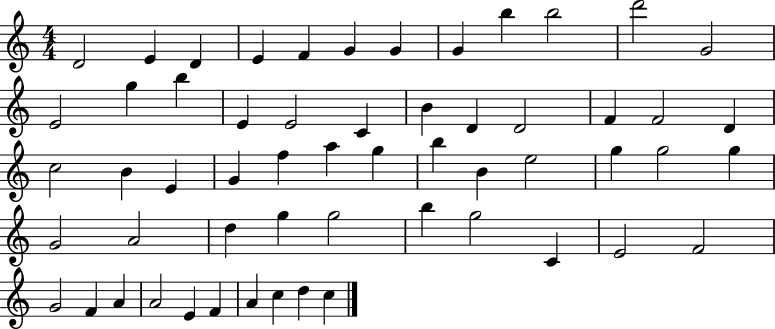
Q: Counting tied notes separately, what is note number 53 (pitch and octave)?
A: F4